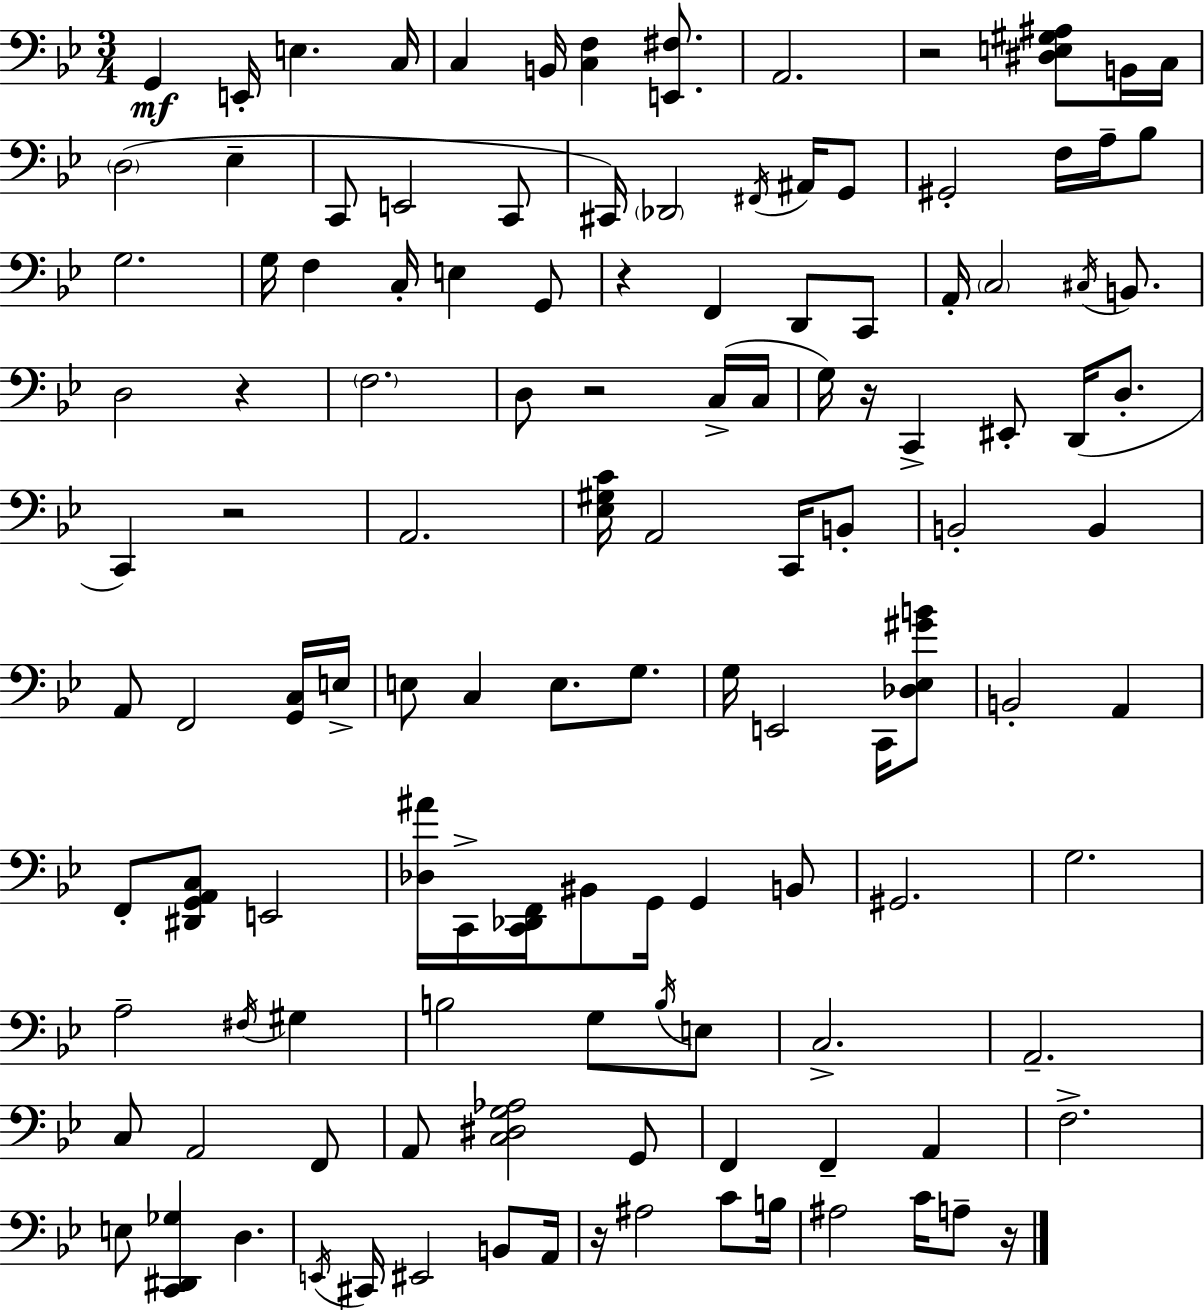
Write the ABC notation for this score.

X:1
T:
M:3/4
L:1/8
K:Bb clef=bass
!mf!G,,2 .=E,,/2 =E,3 C,/2 | C,2 =B,,/2 [C,F,]2 [=E,,^F,]3/2 | A,,6 | z4 [^D,=E,^G,^A,] =B,,/2 C,/2 |
(D,4 !tenuto!E,2 | C,, =E,,4 C,, | ^C,,/2) _D,,4 {/^F,,/2} ^A,,/2 G,, | .^G,,4 F,/2 !tenuto!A,/2 B, |
G,6 | G,/2 F,2 .C,/2 =E,2 G,, | z2 F,,2 D,, C,, | .A,,/2 C,4 {/^C,/2} =B,,3/2 |
D,4 z2 | F,6 | D, z4 (!accent!C,/2 C,/2 | G,/2) z/2 !accent!C,,2 .^E,, (D,,/2 .D,3/2 |
C,,2) z4 | A,,6 | [E,^G,C]/2 A,,4 C,,/2 .=B,, | .=B,,4 =B,,2 |
A,, F,,4 [G,,C,]/2 !accent!=E,/2 | =E, C,2 =E,3/2 G,3/2 | G,/2 =E,,4 C,,/2 [_D,_E,^G=B] | .=B,,4 A,,2 |
.F,, [^D,,G,,A,,C,] =E,,4 | [_D,^A]/2 !accent!C,,/2 [C,,_D,,F,,]/2 ^B,, G,,/2 G,,2 =B,, | ^G,,6 | G,6 |
!tenuto!A,4 {/^F,/2} ^G,2 | =B,4 G, {/=B,/2} =E, | !accent!C,6 | !tenuto!A,,6 |
C, A,,4 F,, | A,, [C,^D,G,_A,]4 G,, | F,,2 !tenuto!F,,2 A,,2 | !accent!F,6 |
=E, [C,,^D,,_G,]2 =D,3 | {/=E,,/2} ^C,,/2 ^E,,4 =B,, A,,/2 | z/2 ^A,4 C =B,/2 | ^A,4 C/2 !tenuto!=A, z/2 |]